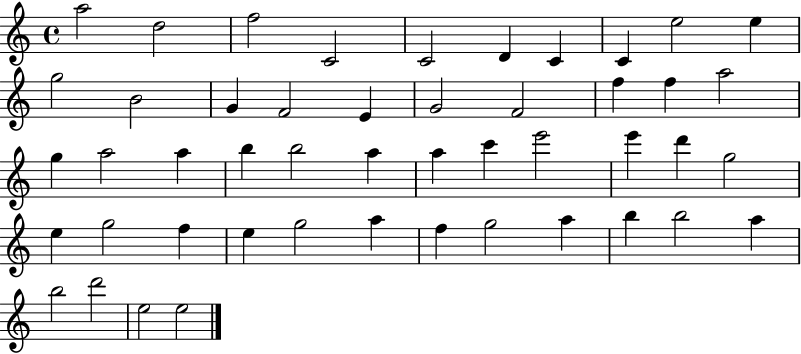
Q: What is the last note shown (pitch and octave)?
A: E5